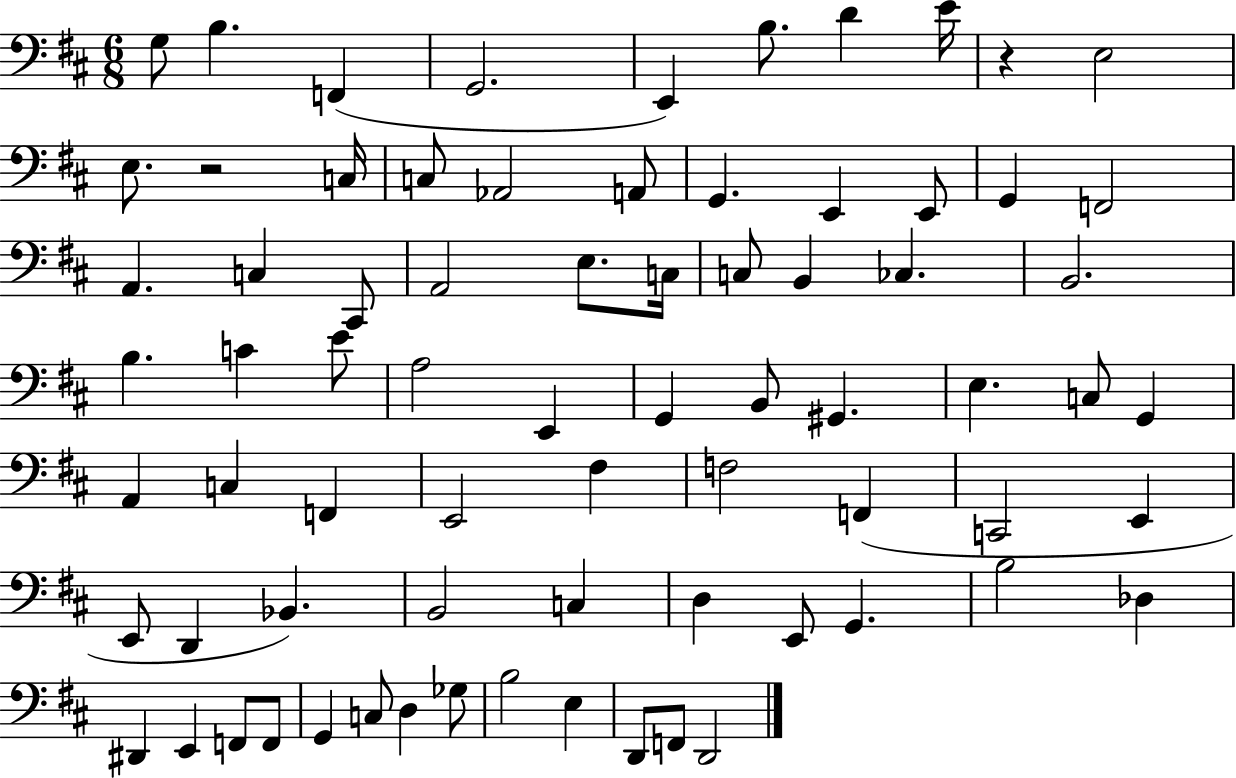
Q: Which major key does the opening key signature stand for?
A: D major